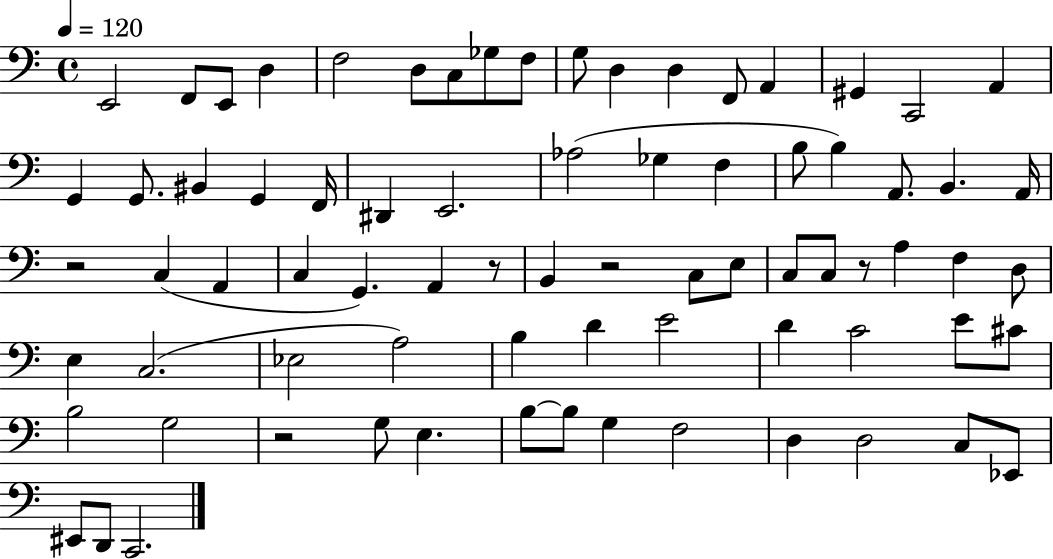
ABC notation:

X:1
T:
M:C
L:1/8
Q:1/4=120
K:C clef=bass
E,,4 F,, E,, D,2 | F,4 D, C, _G, F, | G, D,2 D,2 F,, A,,2 | ^G,,2 C,,4 A,,2 |
G,,2 G,,3/2 ^B,,2 G,,2 F,,/2 | ^D,,2 E,,6 | (_A,4 _G,2 F,2 | B, B,2) A,,3/2 B,,3 A,,/2 |
z4 (C,2 A,,2 | C,2 G,,3) A,,2 z | B,,2 z4 C, E, | C, C, z A,2 F,2 D, |
E,2 (C,6 | _E,4 A,4) | B,2 D2 E4 | D2 C4 E ^C |
B,4 G,4 | z4 G, E,3 | B,- B, G,2 F,4 | D,2 D,4 C, _E,, |
^E,, D,, C,,6 |]